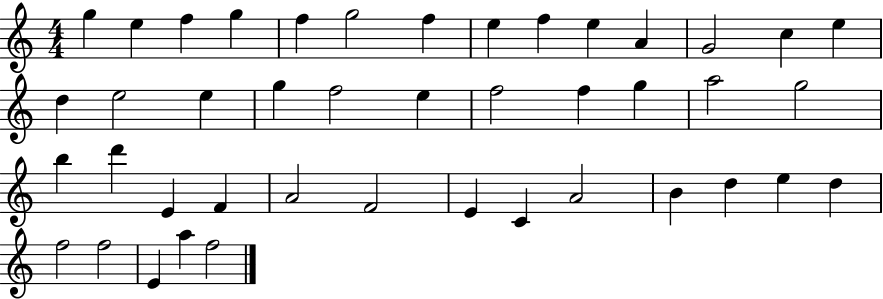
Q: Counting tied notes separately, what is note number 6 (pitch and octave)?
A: G5